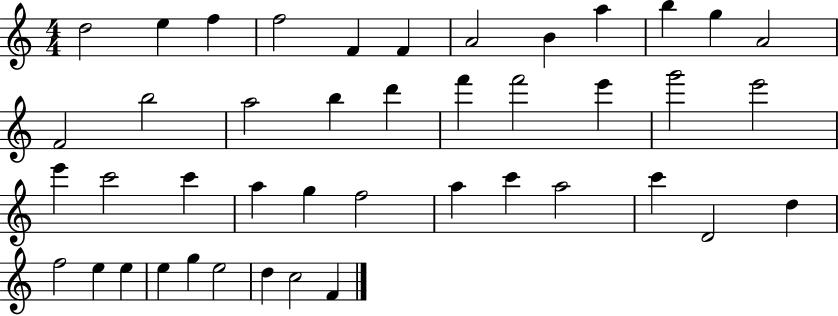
X:1
T:
M:4/4
L:1/8
K:C
d4 e2 f2 | f4 F2 F2 | A4 B2 a2 | b2 g2 A4 |
F4 b4 | a4 b2 d'2 | f'2 f'4 e'2 | g'4 e'4 |
e'2 c'4 c'2 | a2 g2 f4 | a2 c'2 a4 | c'2 D4 d2 |
f4 e2 e2 | e2 g2 e4 | d2 c4 F2 |]